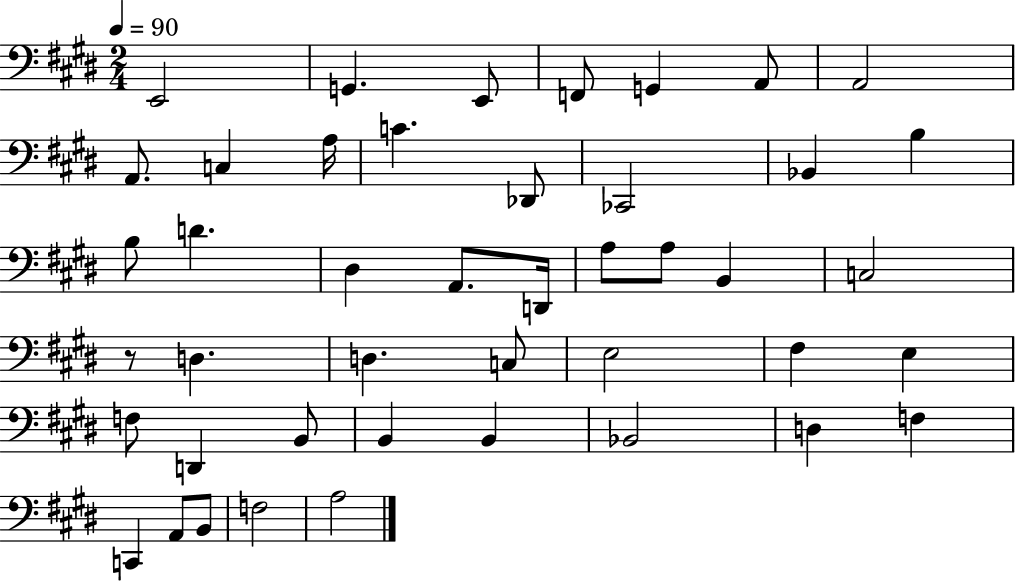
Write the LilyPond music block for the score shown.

{
  \clef bass
  \numericTimeSignature
  \time 2/4
  \key e \major
  \tempo 4 = 90
  e,2 | g,4. e,8 | f,8 g,4 a,8 | a,2 | \break a,8. c4 a16 | c'4. des,8 | ces,2 | bes,4 b4 | \break b8 d'4. | dis4 a,8. d,16 | a8 a8 b,4 | c2 | \break r8 d4. | d4. c8 | e2 | fis4 e4 | \break f8 d,4 b,8 | b,4 b,4 | bes,2 | d4 f4 | \break c,4 a,8 b,8 | f2 | a2 | \bar "|."
}